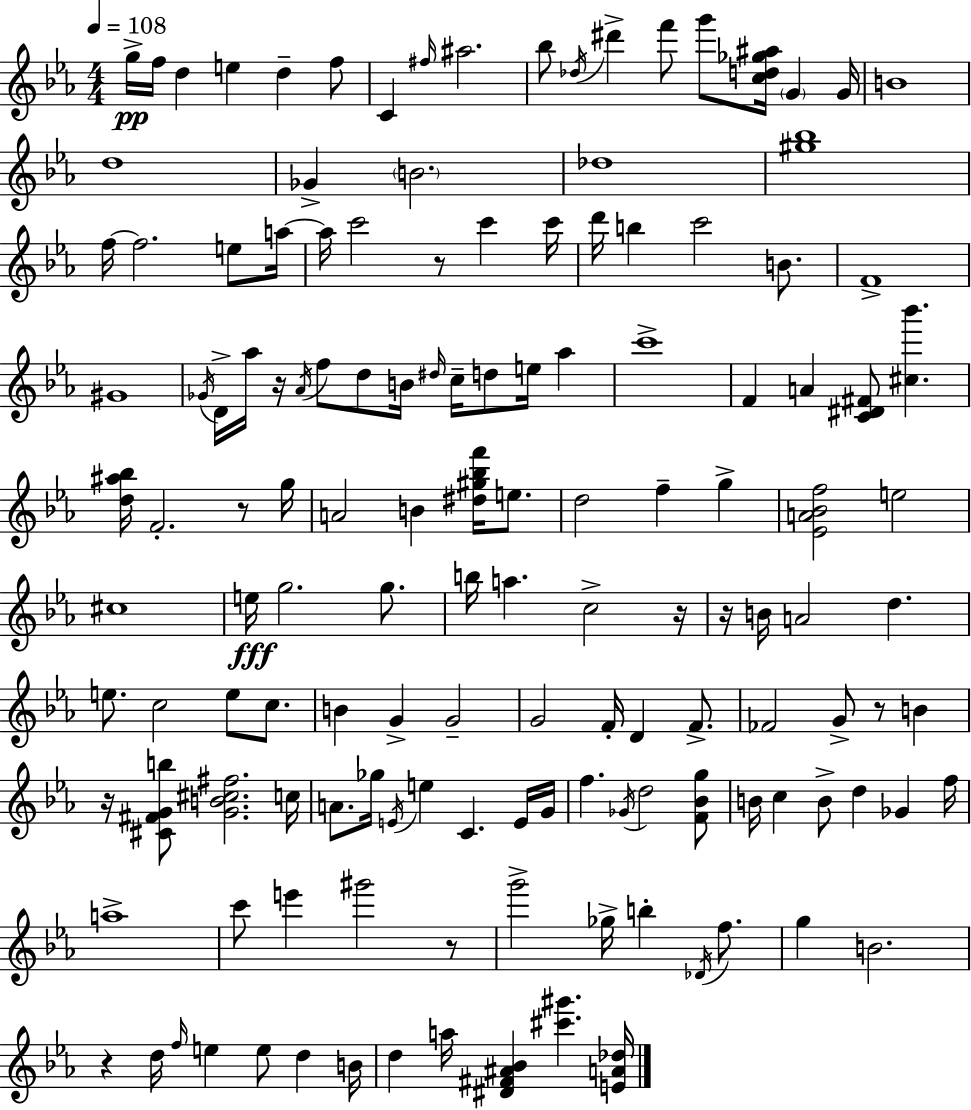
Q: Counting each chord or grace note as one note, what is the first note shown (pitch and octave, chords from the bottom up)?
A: G5